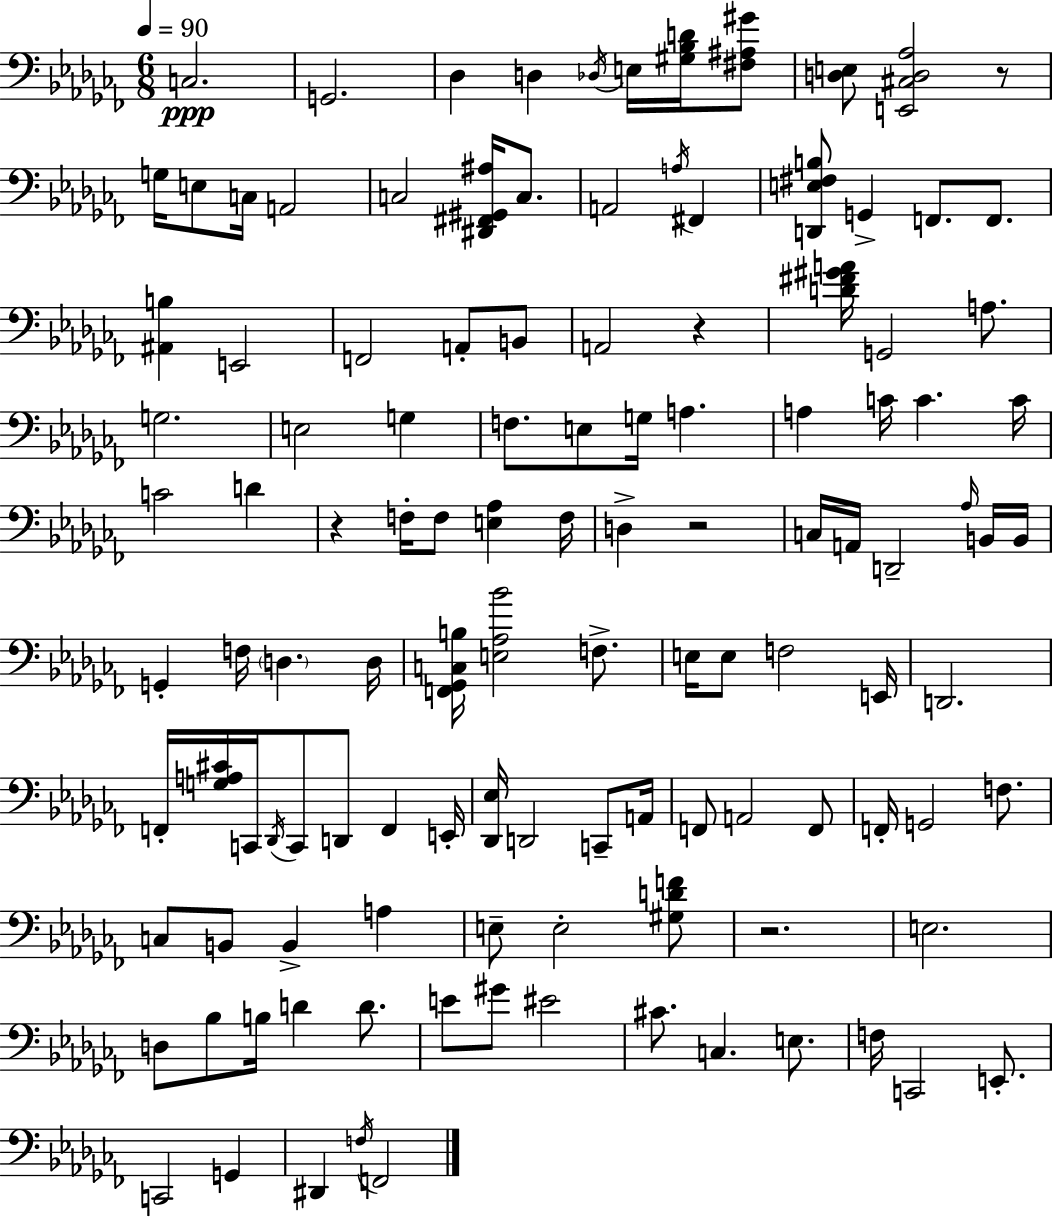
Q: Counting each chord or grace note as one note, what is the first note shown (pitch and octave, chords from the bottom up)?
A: C3